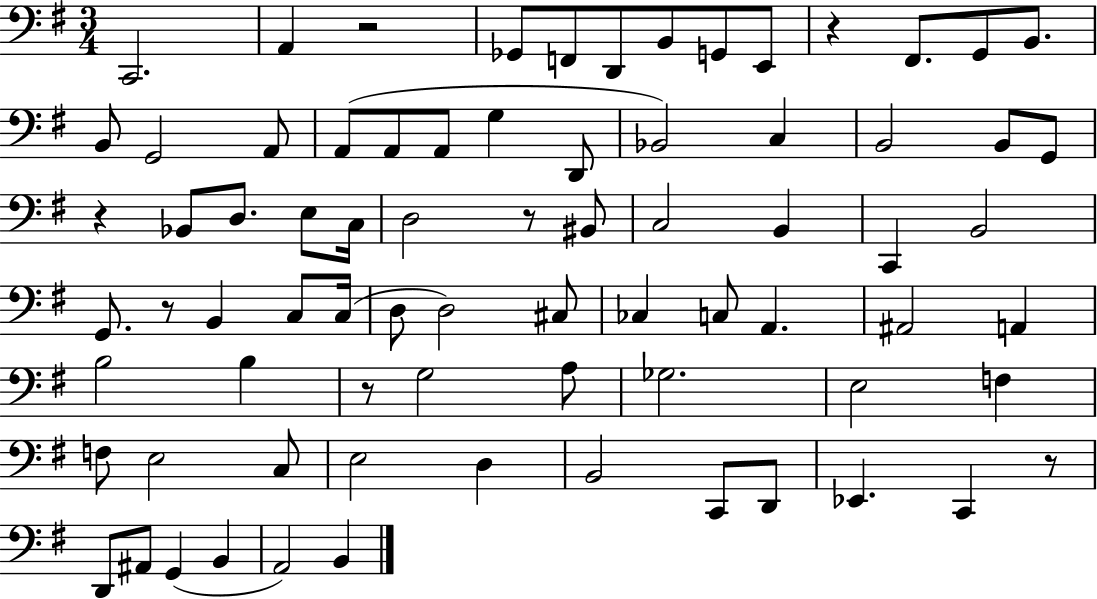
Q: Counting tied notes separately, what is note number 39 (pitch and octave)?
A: D3